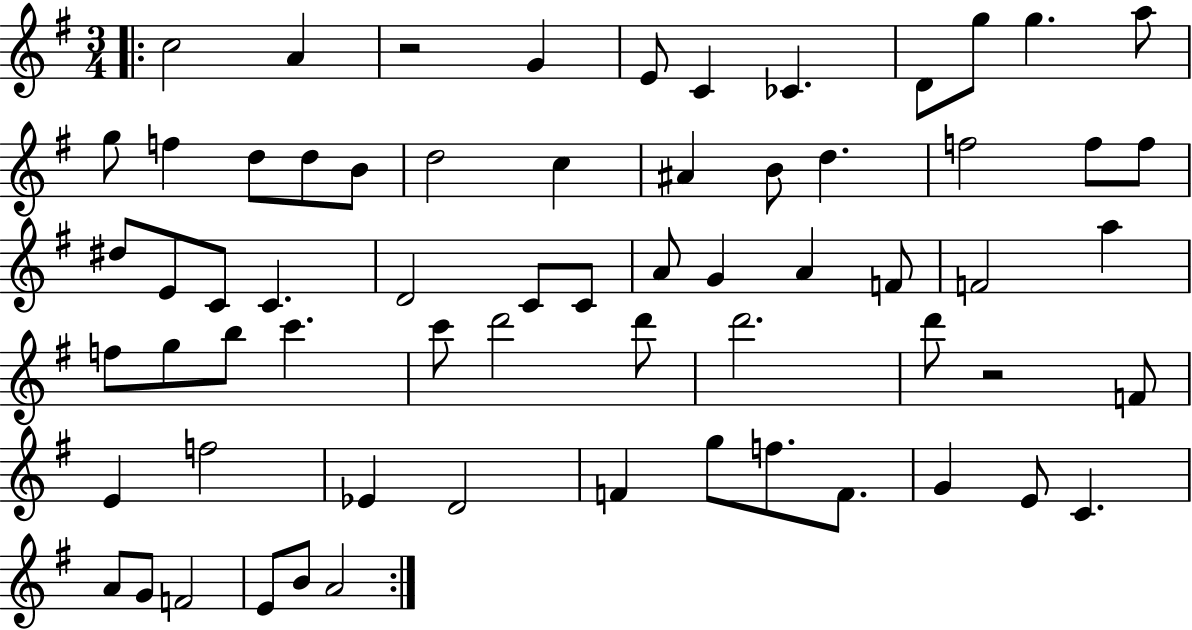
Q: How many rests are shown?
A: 2